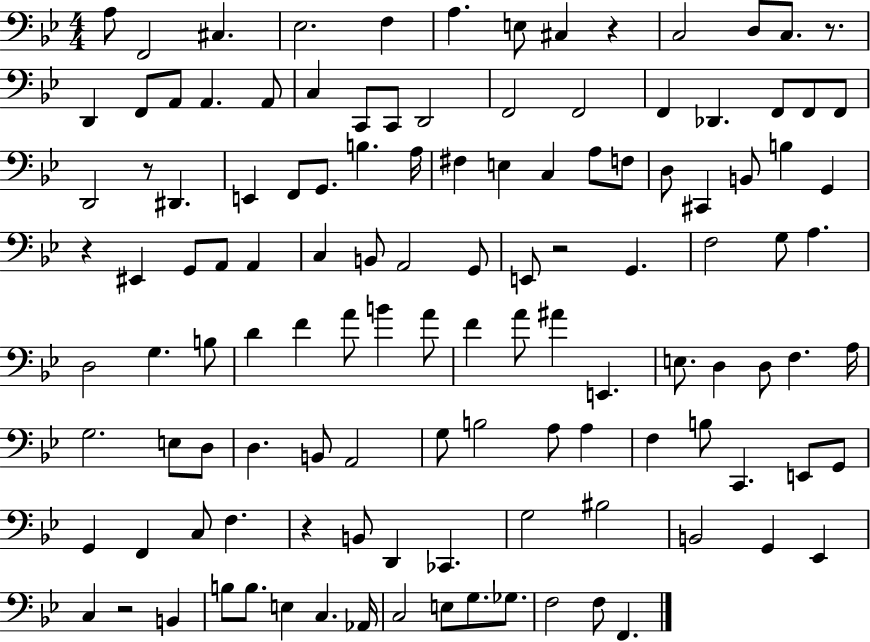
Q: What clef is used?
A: bass